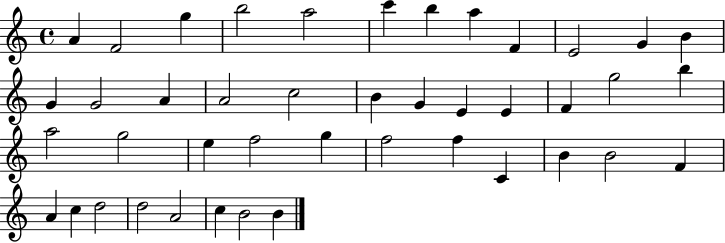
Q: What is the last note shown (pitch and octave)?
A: B4